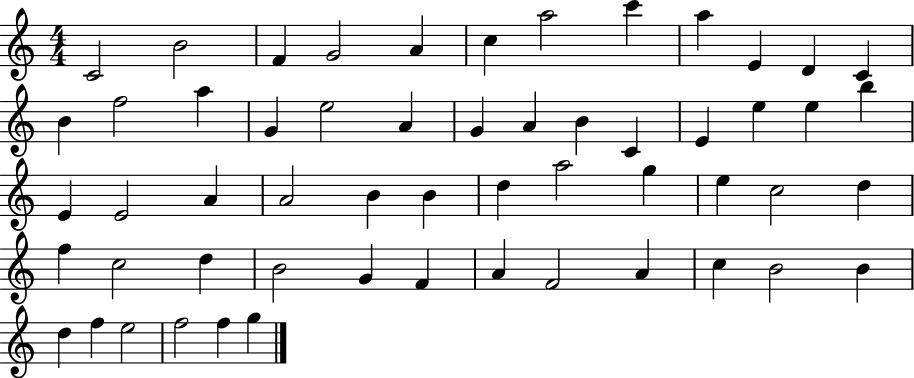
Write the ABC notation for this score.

X:1
T:
M:4/4
L:1/8
K:C
C4 B4 | F2 G4 A2 | c2 a4 c'2 | a2 E2 D2 C2 |
B2 f4 a2 | G2 e4 A2 | G2 A2 B2 C2 | E2 e2 e2 b2 |
E2 E4 A2 | A4 B2 B2 | d2 a4 g2 | e2 c4 d2 |
f2 c4 d2 | B4 G2 F2 | A2 F4 A2 | c2 B4 B2 |
d2 f2 e4 | f4 f2 g2 |]